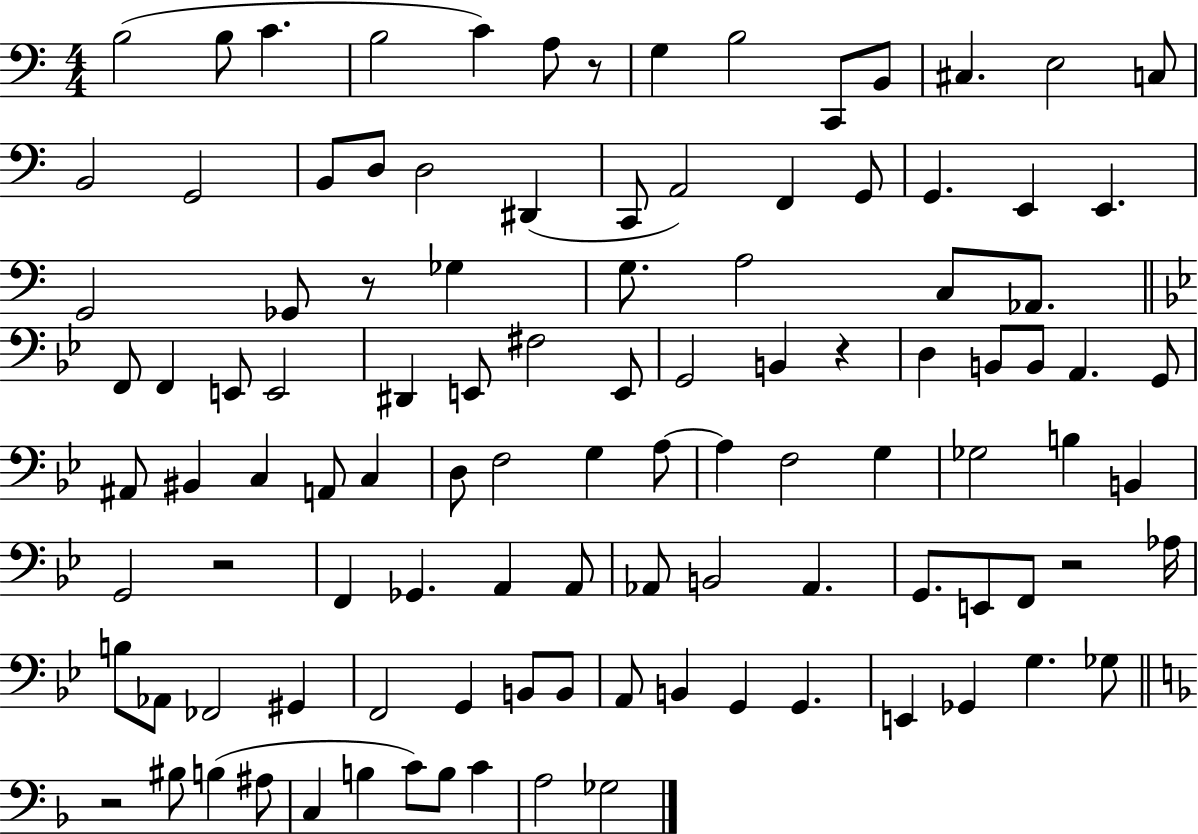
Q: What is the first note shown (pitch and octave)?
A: B3